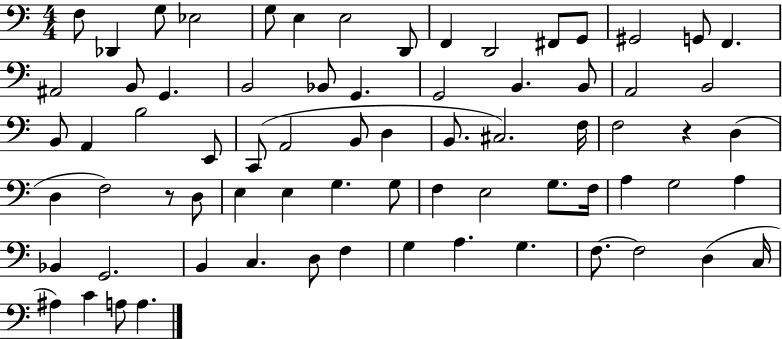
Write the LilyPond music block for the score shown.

{
  \clef bass
  \numericTimeSignature
  \time 4/4
  \key c \major
  f8 des,4 g8 ees2 | g8 e4 e2 d,8 | f,4 d,2 fis,8 g,8 | gis,2 g,8 f,4. | \break ais,2 b,8 g,4. | b,2 bes,8 g,4. | g,2 b,4. b,8 | a,2 b,2 | \break b,8 a,4 b2 e,8 | c,8( a,2 b,8 d4 | b,8. cis2.) f16 | f2 r4 d4( | \break d4 f2) r8 d8 | e4 e4 g4. g8 | f4 e2 g8. f16 | a4 g2 a4 | \break bes,4 g,2. | b,4 c4. d8 f4 | g4 a4. g4. | f8.~ f2 d4( c16 | \break ais4) c'4 a8 a4. | \bar "|."
}